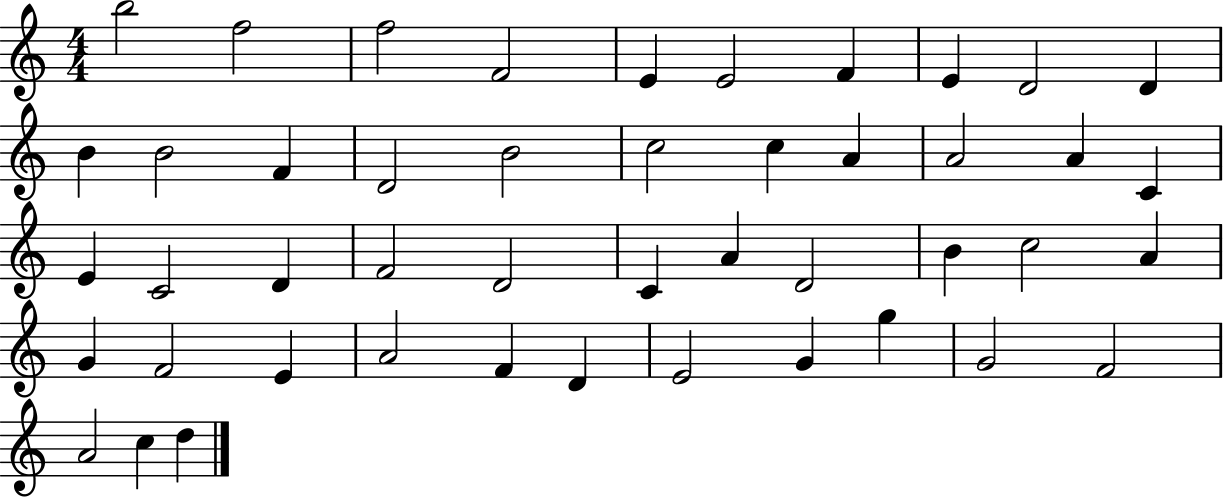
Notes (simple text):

B5/h F5/h F5/h F4/h E4/q E4/h F4/q E4/q D4/h D4/q B4/q B4/h F4/q D4/h B4/h C5/h C5/q A4/q A4/h A4/q C4/q E4/q C4/h D4/q F4/h D4/h C4/q A4/q D4/h B4/q C5/h A4/q G4/q F4/h E4/q A4/h F4/q D4/q E4/h G4/q G5/q G4/h F4/h A4/h C5/q D5/q